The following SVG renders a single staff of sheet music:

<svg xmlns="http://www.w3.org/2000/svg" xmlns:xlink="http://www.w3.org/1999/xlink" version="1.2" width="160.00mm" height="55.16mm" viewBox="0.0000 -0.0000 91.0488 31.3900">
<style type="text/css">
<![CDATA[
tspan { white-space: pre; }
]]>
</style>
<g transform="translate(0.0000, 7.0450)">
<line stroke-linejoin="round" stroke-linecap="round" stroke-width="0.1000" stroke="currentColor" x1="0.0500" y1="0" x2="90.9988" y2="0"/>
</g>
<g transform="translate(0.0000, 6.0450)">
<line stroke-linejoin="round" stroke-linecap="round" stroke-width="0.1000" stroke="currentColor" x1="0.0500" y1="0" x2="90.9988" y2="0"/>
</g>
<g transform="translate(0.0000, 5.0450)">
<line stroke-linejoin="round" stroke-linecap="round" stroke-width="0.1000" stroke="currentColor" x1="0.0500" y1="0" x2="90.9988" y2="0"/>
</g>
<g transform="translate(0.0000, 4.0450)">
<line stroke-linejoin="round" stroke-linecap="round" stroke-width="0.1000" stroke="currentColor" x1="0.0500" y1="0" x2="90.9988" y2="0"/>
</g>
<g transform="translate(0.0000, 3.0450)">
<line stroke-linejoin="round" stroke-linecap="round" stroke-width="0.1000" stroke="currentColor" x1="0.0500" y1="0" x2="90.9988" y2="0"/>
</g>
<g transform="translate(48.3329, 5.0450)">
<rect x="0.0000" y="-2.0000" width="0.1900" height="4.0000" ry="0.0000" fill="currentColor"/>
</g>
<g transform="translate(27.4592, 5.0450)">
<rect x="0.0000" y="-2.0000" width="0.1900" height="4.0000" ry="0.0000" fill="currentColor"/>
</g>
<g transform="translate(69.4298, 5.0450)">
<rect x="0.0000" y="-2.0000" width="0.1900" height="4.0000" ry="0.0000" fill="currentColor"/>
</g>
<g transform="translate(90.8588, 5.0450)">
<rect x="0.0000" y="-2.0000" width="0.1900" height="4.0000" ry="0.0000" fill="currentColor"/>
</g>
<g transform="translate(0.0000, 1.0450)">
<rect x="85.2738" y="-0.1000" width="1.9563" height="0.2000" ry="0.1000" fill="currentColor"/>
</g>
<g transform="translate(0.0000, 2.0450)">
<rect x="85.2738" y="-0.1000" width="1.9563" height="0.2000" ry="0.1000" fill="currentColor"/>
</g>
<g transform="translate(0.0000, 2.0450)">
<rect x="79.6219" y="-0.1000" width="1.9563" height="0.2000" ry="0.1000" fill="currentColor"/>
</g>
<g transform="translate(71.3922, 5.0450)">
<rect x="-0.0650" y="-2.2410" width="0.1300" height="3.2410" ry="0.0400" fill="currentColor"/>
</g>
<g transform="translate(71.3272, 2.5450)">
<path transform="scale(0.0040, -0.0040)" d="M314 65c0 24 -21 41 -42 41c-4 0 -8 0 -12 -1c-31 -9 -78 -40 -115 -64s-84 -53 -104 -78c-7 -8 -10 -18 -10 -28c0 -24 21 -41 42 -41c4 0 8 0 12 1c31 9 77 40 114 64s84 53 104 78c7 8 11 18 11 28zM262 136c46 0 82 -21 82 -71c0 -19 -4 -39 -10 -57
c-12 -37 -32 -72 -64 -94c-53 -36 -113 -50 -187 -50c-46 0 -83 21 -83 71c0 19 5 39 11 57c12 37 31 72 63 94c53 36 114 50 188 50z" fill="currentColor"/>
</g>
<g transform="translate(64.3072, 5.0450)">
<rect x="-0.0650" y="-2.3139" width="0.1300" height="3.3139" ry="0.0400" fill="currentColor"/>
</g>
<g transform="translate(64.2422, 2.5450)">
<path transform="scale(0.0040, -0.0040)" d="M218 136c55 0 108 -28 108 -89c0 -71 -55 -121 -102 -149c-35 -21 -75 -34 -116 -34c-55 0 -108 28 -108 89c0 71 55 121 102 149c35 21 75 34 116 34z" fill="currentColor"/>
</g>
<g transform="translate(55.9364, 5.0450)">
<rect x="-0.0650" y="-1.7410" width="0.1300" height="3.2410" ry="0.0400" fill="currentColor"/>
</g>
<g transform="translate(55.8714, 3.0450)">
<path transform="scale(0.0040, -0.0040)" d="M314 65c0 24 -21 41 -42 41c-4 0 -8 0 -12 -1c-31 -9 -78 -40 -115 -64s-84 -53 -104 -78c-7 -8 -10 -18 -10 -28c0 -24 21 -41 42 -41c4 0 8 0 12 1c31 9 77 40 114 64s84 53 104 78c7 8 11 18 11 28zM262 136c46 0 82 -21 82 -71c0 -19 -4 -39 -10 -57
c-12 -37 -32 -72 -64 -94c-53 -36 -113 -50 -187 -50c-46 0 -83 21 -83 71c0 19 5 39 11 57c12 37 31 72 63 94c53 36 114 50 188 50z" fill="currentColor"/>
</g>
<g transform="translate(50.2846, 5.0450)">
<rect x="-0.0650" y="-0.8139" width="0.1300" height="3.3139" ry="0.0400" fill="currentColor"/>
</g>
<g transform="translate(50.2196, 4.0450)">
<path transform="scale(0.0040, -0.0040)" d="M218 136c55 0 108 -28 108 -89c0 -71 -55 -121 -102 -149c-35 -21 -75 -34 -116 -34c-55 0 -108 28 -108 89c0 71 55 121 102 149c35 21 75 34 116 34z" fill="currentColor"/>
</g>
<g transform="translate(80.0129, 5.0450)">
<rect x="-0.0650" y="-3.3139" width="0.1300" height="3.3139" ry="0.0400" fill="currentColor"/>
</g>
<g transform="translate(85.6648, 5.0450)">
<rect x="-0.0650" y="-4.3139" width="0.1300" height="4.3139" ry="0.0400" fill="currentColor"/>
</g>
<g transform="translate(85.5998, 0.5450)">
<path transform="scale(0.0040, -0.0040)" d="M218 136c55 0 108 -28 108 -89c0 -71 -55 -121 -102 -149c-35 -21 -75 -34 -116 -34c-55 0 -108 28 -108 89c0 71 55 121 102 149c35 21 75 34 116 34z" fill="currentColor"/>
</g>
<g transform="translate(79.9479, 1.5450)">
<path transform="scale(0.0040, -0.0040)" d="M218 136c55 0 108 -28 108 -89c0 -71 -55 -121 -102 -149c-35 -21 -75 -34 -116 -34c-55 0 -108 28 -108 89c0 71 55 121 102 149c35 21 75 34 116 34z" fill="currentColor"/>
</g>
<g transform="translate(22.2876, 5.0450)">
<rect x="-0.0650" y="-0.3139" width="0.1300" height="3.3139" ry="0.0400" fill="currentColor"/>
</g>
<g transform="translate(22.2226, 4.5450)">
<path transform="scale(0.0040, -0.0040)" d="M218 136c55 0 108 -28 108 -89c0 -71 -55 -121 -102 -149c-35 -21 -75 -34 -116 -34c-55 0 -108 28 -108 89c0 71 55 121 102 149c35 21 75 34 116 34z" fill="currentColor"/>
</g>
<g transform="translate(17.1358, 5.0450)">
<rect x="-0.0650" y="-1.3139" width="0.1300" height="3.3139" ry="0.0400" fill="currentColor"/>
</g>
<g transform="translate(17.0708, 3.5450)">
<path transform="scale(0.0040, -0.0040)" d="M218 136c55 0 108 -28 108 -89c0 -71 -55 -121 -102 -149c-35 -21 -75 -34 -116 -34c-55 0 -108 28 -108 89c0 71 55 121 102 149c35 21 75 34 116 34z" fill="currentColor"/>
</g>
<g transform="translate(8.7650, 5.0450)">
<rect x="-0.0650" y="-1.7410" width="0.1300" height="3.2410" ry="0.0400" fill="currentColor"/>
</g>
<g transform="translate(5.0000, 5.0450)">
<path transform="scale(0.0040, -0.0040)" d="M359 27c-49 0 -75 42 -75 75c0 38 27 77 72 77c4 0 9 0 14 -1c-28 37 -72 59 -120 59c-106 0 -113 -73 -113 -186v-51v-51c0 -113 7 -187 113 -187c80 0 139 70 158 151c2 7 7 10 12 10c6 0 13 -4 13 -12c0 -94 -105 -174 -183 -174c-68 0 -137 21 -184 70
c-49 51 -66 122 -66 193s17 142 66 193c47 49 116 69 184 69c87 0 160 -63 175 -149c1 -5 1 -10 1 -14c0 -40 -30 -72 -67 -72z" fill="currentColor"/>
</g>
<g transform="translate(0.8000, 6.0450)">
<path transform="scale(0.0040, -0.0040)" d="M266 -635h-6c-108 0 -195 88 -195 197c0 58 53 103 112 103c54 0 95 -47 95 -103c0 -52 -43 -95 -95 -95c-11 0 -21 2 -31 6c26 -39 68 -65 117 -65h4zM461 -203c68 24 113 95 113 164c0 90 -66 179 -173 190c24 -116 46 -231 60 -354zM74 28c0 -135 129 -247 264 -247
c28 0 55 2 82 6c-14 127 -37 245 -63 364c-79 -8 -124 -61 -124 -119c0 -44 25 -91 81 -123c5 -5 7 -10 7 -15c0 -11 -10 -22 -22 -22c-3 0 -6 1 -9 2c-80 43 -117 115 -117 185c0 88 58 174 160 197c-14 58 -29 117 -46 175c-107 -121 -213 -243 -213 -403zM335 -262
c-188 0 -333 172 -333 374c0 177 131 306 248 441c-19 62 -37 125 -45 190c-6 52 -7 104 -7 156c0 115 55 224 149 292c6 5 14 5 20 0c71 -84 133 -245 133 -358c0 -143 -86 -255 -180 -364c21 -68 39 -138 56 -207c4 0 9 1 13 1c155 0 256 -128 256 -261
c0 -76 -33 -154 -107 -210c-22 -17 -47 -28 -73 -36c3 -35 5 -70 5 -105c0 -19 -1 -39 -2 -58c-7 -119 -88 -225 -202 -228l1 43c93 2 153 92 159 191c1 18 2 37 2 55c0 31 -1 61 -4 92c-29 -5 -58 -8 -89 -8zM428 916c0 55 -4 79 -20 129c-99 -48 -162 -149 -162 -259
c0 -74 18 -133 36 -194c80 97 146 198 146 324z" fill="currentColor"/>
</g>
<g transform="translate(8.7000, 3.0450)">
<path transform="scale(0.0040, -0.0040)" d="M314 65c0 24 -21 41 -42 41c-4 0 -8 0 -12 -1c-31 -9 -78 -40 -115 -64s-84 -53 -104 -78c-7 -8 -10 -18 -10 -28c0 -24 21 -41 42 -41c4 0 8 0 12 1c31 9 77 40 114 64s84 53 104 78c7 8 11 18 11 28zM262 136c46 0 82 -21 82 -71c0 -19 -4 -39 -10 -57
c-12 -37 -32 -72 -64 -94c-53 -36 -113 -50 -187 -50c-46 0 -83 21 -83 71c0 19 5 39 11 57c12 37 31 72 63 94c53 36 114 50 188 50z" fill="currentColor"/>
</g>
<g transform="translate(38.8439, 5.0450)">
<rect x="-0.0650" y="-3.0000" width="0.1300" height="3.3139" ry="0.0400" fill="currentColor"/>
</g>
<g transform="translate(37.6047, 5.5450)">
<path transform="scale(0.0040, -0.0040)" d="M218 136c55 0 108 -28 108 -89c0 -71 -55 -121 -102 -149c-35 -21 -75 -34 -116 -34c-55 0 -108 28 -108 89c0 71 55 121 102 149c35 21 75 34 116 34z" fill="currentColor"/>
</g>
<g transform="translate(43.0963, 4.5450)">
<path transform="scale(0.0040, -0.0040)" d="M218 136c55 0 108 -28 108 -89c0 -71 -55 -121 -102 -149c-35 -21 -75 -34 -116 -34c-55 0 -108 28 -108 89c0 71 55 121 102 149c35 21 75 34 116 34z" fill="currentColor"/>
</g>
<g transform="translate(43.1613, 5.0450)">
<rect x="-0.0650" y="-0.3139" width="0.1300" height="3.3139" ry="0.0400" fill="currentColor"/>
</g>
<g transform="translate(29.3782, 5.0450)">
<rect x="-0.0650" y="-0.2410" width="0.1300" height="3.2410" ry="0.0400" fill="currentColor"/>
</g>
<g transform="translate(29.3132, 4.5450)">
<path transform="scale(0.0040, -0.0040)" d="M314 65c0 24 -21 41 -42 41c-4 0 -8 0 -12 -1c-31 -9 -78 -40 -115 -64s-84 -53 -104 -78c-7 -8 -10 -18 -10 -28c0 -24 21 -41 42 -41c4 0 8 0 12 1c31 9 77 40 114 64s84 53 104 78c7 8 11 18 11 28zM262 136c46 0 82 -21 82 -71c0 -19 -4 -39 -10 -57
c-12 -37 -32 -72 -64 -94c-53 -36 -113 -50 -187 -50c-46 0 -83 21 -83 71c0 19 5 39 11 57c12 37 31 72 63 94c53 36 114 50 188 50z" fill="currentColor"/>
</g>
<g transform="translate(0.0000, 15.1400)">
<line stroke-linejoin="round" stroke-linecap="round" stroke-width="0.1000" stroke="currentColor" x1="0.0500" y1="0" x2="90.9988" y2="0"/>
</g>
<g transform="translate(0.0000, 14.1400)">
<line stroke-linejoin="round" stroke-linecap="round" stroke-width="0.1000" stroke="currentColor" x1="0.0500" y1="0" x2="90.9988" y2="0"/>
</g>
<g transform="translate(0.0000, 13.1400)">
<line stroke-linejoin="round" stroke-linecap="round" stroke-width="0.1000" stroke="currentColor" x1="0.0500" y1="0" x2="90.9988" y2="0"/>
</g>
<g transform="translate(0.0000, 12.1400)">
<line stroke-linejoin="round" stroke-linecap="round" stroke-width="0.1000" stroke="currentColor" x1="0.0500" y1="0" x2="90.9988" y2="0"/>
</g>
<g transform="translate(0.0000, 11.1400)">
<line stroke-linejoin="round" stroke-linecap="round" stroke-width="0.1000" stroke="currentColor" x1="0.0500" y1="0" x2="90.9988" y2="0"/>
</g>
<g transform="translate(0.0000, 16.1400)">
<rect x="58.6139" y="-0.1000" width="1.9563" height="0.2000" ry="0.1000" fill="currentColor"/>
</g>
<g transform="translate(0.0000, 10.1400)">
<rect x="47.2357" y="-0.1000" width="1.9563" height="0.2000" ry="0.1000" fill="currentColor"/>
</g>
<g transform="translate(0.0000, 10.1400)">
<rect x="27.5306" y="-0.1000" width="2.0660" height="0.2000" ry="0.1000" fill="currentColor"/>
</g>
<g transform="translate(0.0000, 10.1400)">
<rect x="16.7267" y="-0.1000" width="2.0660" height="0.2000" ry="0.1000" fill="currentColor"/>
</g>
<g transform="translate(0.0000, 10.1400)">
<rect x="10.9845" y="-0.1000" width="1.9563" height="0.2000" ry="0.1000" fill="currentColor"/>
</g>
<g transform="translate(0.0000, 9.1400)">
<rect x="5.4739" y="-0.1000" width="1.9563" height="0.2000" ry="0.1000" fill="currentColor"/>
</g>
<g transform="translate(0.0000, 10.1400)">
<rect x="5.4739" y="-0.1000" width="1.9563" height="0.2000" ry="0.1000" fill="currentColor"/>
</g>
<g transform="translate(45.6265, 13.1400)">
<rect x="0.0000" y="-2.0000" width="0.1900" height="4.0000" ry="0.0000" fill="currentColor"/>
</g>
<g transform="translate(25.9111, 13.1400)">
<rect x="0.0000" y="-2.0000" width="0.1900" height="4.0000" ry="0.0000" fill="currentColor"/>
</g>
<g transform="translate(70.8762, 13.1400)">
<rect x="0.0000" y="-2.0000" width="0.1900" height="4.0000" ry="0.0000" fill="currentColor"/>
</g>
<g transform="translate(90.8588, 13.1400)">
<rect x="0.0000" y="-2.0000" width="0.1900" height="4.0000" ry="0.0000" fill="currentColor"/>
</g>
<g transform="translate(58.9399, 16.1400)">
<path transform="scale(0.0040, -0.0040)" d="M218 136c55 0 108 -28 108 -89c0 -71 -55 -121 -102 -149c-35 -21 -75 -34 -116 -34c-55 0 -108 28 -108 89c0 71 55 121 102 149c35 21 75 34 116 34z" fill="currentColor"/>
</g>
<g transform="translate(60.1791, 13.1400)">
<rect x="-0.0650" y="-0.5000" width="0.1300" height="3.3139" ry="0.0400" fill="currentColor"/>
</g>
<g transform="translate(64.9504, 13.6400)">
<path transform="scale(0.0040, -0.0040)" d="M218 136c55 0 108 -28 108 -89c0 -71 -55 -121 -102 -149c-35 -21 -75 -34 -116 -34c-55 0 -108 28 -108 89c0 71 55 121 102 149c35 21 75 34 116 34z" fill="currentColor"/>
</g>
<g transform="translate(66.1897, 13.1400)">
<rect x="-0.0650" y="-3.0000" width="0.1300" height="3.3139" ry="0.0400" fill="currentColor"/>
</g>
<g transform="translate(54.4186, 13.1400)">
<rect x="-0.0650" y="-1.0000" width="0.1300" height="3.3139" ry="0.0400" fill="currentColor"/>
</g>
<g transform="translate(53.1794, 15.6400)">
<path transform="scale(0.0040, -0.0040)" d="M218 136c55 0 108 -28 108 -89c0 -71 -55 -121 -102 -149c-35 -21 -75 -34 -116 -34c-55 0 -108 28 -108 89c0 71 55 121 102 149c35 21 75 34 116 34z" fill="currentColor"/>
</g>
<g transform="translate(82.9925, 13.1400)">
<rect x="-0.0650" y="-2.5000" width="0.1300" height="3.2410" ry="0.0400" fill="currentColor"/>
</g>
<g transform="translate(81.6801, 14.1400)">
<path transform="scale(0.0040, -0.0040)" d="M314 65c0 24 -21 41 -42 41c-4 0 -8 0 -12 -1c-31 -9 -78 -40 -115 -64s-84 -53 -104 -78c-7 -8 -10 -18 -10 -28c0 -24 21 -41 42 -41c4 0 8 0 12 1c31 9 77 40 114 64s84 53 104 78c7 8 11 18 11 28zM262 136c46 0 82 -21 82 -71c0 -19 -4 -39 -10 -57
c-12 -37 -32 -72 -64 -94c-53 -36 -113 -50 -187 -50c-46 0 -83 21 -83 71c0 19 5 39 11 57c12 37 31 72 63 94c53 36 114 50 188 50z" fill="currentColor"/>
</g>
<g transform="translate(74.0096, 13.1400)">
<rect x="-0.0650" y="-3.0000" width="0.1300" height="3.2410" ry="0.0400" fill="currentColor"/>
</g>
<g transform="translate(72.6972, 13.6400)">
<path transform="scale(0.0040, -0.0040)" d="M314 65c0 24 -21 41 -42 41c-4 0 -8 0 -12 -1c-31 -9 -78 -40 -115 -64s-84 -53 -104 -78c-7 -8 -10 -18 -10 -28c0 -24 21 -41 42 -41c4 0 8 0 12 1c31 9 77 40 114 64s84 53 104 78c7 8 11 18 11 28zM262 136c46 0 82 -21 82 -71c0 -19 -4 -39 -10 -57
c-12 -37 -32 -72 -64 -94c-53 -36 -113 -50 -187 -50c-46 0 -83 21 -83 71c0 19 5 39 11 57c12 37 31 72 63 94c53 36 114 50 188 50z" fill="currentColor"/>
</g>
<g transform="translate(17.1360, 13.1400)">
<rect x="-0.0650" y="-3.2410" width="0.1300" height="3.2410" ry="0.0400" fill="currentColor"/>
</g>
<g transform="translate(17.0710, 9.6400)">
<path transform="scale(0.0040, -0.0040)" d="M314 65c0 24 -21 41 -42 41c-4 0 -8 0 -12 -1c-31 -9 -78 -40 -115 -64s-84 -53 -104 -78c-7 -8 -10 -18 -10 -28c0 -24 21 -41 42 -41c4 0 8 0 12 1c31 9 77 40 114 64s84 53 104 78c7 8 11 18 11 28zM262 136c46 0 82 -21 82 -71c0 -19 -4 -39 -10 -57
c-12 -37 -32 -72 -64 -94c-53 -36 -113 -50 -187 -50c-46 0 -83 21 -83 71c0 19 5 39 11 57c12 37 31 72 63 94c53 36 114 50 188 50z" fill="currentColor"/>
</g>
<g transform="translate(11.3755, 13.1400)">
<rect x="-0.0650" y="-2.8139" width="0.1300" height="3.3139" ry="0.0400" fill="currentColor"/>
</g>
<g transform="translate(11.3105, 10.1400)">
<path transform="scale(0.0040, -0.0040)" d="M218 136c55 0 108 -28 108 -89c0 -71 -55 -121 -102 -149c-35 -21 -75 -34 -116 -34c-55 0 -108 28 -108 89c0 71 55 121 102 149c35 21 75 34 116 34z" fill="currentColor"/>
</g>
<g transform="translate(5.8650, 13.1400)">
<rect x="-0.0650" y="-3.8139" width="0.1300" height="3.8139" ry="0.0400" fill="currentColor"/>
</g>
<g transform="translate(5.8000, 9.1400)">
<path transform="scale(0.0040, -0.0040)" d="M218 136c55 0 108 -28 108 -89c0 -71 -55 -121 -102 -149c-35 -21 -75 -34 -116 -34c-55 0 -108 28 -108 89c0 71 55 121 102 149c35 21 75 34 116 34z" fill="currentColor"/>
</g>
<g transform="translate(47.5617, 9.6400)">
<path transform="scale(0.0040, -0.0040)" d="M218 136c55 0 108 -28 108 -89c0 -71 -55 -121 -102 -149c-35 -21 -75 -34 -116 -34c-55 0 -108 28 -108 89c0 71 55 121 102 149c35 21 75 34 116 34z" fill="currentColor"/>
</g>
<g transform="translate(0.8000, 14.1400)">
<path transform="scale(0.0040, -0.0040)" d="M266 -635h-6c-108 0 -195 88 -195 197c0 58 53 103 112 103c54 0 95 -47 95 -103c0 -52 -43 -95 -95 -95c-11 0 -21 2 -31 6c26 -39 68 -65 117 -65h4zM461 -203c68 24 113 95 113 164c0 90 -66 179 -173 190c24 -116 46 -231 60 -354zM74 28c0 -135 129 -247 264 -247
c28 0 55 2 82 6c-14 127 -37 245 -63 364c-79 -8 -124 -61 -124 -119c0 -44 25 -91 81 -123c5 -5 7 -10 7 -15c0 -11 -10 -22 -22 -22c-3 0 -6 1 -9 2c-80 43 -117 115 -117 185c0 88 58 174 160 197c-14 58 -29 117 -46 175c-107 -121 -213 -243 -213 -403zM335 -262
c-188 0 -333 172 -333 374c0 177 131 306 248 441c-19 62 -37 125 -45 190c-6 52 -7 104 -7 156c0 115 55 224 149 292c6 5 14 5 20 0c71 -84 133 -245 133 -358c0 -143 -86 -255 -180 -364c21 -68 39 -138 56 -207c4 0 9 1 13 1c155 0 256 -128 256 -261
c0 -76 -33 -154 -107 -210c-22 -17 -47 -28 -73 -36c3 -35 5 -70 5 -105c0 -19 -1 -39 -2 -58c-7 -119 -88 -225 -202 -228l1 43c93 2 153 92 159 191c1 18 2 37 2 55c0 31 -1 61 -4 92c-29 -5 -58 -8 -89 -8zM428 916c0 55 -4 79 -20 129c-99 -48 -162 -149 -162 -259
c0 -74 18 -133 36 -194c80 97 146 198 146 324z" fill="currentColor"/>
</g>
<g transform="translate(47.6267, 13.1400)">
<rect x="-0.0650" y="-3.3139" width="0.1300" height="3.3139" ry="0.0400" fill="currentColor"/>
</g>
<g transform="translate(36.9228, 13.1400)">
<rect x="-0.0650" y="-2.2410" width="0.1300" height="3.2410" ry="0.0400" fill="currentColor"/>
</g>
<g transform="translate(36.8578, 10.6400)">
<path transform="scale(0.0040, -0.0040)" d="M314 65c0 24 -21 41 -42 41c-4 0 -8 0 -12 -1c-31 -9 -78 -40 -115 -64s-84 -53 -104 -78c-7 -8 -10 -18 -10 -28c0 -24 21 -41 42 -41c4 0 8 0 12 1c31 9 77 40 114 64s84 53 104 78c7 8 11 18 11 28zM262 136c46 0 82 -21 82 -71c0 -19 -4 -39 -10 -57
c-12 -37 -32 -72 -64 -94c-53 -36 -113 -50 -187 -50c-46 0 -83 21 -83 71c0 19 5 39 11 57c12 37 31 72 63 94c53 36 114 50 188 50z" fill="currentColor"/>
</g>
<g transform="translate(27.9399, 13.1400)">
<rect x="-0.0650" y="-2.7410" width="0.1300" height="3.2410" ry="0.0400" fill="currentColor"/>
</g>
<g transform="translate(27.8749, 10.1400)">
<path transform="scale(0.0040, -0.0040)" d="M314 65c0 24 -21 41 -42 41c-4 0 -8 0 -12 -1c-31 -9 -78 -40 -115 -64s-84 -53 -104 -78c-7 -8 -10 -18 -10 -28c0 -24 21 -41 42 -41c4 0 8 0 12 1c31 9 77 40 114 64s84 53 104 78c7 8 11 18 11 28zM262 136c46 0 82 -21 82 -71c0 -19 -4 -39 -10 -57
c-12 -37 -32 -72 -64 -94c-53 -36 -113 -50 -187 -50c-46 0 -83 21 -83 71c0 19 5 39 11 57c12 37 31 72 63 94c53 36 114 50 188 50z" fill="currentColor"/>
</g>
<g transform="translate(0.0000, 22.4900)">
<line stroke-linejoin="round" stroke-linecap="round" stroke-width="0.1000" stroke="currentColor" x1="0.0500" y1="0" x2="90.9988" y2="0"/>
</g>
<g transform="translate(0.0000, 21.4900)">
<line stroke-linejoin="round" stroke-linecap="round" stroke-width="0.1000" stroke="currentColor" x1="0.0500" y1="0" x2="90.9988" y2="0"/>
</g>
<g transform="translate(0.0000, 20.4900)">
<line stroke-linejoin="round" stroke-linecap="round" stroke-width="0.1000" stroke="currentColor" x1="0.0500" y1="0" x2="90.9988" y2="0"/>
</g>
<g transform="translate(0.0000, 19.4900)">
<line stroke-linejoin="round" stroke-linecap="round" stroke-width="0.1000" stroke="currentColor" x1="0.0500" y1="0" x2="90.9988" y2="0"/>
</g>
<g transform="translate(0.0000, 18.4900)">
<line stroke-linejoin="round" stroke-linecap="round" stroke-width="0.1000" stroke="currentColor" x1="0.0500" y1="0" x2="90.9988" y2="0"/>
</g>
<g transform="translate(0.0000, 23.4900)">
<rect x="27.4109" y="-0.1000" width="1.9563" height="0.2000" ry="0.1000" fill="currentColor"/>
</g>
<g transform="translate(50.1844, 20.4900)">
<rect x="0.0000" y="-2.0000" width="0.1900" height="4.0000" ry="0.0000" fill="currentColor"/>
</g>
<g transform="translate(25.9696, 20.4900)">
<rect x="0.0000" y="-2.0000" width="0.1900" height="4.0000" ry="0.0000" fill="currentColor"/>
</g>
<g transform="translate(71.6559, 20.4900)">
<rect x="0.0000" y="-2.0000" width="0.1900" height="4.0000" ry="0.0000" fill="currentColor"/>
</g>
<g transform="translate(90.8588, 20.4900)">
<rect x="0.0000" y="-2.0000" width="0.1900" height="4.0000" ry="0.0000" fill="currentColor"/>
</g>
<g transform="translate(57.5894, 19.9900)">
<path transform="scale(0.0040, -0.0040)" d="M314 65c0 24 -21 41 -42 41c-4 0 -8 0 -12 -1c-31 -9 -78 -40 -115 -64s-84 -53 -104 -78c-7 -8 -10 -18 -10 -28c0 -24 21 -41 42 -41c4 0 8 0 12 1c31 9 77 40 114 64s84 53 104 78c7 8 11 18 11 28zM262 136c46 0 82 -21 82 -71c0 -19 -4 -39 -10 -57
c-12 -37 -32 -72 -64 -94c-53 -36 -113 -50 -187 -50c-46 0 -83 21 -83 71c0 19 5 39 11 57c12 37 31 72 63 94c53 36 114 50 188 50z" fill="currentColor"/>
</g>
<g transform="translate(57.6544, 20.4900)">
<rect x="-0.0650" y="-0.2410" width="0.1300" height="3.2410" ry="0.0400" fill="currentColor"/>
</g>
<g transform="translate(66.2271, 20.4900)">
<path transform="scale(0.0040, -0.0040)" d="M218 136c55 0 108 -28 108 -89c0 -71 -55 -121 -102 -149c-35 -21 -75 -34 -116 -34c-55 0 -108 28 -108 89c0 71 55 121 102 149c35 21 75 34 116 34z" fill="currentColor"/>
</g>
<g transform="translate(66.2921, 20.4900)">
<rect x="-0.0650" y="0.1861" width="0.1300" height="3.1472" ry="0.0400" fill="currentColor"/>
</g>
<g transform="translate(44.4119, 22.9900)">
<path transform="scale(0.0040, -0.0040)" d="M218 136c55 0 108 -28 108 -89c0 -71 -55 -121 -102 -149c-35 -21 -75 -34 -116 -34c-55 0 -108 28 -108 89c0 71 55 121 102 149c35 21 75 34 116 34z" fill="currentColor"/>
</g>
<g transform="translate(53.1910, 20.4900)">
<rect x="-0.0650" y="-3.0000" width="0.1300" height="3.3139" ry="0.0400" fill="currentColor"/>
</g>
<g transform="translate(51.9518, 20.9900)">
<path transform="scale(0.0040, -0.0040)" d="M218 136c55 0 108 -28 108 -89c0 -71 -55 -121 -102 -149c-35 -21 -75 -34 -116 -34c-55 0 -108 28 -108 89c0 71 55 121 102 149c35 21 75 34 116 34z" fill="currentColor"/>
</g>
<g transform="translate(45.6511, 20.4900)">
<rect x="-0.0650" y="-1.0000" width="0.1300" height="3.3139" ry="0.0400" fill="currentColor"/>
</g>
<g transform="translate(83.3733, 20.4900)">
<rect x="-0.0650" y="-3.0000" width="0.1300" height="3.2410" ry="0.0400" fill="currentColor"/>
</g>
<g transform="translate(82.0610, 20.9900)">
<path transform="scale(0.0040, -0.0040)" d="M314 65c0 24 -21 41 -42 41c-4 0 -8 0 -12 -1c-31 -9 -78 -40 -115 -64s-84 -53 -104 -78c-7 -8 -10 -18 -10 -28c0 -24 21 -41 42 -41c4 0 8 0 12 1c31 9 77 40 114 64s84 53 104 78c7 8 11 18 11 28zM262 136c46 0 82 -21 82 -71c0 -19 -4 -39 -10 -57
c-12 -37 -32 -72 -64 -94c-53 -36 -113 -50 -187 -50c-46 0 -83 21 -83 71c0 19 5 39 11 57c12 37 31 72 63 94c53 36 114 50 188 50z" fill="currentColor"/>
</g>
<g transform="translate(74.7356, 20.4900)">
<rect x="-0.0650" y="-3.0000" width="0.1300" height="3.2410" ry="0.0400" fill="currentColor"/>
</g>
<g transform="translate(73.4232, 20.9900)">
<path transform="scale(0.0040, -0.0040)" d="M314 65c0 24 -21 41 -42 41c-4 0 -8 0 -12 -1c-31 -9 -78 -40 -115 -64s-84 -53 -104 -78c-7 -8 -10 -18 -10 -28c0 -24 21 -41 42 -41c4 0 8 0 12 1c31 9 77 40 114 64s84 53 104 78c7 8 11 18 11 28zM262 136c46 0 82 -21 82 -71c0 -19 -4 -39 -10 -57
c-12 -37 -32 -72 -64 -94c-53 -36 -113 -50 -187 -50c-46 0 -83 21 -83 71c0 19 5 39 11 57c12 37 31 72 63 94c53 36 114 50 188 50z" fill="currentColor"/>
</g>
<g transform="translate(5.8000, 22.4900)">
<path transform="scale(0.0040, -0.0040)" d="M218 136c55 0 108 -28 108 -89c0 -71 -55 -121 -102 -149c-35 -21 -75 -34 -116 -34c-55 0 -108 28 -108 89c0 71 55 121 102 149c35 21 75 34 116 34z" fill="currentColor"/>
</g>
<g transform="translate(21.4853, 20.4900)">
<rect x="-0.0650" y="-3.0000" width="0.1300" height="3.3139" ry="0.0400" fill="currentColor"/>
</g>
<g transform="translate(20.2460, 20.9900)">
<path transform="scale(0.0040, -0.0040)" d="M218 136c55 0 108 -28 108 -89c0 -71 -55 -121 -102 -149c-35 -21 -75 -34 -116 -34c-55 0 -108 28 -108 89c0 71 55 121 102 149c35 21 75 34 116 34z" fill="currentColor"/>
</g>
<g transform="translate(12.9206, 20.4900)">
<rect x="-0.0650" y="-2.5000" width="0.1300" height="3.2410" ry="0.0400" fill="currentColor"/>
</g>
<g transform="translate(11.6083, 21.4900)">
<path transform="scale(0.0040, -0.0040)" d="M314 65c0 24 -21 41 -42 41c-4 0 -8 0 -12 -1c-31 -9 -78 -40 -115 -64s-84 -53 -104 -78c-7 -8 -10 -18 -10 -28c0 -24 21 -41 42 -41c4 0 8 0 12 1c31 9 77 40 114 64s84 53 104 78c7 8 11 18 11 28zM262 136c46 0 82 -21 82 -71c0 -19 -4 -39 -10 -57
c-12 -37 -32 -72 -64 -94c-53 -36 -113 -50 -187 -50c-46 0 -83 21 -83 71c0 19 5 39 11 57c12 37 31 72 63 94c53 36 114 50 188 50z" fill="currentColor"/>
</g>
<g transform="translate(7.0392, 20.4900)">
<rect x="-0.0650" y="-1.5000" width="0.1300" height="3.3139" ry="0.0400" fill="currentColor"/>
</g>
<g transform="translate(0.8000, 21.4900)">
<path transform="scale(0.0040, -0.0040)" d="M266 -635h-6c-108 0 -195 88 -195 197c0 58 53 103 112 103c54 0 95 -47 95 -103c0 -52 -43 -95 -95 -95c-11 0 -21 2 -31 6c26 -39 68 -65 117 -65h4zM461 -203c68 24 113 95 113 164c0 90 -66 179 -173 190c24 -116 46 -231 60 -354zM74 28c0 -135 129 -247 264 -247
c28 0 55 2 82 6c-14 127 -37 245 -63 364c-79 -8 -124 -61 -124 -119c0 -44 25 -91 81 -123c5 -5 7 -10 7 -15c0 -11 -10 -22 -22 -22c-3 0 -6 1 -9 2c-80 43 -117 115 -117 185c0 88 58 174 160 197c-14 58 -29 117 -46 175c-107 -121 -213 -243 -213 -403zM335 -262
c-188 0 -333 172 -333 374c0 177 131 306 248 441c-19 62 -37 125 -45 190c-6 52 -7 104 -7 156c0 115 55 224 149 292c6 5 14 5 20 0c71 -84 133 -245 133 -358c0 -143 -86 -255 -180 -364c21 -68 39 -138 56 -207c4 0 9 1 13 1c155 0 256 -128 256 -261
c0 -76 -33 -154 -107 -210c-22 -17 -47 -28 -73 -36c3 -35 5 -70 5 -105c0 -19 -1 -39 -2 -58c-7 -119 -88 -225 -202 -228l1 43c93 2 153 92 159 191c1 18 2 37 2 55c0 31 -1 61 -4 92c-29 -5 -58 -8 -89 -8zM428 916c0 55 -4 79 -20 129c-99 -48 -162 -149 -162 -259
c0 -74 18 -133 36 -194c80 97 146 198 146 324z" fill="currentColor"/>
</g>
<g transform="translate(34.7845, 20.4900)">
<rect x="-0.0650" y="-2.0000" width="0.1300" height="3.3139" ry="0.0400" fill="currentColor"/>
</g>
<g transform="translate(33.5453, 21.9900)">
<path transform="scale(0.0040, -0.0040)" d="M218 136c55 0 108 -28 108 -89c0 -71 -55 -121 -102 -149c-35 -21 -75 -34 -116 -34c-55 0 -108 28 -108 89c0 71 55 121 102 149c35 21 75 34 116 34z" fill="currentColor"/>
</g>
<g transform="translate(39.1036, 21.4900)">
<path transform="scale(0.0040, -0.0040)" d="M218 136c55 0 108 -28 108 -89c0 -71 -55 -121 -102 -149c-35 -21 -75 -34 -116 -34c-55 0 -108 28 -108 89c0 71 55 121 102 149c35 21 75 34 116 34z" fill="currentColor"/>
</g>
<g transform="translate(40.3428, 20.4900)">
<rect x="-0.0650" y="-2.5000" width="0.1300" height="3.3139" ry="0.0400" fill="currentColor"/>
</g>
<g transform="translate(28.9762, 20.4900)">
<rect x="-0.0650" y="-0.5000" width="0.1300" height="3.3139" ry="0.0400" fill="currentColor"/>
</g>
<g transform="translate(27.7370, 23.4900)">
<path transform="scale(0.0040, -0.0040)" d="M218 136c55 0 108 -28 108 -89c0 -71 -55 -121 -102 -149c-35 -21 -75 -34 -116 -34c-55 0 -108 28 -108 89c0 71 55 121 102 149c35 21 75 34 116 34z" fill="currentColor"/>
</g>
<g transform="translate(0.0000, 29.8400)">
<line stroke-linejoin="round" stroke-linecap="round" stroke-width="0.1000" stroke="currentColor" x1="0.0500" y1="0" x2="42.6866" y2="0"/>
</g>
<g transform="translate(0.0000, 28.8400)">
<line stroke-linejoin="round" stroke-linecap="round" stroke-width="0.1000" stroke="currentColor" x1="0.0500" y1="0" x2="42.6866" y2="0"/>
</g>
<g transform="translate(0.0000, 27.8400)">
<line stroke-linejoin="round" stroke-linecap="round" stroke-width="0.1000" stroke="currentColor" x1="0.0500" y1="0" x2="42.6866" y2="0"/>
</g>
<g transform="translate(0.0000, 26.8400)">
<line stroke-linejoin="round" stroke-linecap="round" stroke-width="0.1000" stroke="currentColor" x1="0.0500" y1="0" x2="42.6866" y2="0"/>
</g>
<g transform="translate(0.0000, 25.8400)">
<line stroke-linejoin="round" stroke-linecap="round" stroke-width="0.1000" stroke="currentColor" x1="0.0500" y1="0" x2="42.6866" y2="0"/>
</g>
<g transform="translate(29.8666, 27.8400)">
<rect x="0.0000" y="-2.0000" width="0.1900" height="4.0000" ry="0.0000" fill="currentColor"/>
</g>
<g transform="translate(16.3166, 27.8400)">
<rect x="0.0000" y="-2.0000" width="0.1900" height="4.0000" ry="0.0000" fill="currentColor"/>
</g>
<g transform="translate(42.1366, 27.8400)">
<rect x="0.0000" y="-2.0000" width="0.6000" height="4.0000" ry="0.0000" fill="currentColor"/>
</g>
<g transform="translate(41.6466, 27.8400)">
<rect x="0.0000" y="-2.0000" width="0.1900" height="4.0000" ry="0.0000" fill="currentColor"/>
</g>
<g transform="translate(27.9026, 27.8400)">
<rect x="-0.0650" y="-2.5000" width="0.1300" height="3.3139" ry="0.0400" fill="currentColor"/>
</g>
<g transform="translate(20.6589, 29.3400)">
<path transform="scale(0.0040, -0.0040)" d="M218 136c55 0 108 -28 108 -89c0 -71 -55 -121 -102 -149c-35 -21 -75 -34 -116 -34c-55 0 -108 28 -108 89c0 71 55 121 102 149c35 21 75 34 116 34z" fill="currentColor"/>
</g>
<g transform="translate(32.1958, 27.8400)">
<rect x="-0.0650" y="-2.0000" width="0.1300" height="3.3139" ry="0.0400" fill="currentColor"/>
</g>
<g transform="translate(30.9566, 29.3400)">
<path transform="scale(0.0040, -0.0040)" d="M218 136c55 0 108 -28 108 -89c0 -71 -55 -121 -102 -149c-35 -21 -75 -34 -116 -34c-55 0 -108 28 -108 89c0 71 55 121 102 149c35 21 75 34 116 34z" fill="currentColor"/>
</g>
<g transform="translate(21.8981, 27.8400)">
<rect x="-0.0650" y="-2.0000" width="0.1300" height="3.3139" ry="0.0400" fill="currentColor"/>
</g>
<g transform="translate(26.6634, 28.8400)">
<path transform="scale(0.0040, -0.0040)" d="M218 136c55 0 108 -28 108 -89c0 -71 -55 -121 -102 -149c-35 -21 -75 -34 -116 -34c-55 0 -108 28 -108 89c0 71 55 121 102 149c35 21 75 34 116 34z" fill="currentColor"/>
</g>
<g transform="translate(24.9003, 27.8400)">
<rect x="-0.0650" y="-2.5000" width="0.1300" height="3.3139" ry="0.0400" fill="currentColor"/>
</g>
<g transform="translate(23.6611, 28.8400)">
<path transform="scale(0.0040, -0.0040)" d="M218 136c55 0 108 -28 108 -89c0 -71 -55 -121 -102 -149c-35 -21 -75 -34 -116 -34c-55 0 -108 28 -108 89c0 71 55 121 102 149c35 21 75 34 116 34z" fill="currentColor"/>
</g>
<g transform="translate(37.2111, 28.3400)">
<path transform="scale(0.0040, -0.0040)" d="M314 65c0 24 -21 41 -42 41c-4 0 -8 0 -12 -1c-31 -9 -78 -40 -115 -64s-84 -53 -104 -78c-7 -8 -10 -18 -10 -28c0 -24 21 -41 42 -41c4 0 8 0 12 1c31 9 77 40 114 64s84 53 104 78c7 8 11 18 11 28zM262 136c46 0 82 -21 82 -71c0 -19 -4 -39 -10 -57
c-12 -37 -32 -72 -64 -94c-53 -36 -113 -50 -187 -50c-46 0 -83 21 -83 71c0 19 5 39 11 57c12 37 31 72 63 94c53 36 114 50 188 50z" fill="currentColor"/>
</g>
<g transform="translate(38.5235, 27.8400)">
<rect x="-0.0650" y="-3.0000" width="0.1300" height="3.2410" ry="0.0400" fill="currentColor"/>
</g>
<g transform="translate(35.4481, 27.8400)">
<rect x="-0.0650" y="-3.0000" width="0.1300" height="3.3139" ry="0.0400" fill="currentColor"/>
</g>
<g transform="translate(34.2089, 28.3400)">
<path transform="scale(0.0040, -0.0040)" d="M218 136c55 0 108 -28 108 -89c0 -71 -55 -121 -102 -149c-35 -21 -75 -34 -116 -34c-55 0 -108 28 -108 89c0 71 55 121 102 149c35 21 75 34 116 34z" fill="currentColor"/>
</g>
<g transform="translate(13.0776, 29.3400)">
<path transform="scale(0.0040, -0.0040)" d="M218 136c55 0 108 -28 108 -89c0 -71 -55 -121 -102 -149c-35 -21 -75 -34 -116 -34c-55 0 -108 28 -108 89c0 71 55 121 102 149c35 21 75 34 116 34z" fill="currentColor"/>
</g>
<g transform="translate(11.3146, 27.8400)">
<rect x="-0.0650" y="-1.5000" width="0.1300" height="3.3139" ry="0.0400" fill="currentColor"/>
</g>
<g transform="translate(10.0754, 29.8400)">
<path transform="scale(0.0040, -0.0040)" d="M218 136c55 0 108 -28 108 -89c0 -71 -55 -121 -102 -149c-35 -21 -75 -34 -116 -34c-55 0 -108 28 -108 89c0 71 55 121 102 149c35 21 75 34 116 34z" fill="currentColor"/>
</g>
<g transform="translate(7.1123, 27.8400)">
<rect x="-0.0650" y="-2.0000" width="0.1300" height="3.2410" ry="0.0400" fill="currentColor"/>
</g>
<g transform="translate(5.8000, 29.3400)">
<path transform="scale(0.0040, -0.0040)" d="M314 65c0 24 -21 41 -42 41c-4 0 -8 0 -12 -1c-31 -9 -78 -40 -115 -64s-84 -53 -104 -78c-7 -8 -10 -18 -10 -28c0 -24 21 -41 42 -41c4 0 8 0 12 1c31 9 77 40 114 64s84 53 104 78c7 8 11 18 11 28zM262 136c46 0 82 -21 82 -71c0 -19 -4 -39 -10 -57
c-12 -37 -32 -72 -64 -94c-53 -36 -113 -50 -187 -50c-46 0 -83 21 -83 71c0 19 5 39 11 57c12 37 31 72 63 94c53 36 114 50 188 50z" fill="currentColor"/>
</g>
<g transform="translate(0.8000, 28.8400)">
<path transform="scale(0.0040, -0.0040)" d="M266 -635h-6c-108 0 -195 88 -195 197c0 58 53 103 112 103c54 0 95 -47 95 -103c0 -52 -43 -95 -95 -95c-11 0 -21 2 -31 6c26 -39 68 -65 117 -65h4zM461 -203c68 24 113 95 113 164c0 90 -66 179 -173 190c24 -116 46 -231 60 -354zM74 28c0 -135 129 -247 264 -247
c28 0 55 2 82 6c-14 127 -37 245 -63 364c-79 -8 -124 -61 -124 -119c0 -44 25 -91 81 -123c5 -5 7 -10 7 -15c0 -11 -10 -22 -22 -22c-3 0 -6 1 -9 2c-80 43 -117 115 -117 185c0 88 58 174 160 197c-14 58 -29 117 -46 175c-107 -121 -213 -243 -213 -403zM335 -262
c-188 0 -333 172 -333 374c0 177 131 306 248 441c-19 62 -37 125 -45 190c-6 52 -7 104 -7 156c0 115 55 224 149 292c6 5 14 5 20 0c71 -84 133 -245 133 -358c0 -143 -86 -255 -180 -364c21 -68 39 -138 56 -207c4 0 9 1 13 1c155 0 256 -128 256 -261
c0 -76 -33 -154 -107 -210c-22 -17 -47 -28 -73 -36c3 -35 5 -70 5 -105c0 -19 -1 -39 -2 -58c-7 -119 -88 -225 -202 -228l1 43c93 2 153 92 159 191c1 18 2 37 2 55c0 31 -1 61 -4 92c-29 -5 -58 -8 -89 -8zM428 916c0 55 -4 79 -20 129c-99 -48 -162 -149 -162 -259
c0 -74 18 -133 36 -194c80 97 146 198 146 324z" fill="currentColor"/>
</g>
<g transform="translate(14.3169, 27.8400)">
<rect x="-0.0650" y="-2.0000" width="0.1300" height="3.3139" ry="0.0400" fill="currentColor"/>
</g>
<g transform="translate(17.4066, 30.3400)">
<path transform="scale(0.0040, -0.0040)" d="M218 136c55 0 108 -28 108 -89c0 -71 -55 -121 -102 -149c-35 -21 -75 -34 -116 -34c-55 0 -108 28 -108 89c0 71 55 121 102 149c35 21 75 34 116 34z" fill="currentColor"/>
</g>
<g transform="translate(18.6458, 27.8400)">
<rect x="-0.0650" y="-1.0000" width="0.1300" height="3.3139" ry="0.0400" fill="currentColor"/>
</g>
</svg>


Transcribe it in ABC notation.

X:1
T:
M:C
L:1/8
K:C
f4 e2 c2 | c4 A2 c2 | d2 f4 g2 | g4 b2 d'2 |
c'2 a2 b4 | a4 g4 | b2 D2 C2 A2 | A4 G4 |
E2 G4 A2 | C2 F2 G2 D2 | A2 c4 B2 | A4 A4 |
F4 E2 F2 | D2 F2 G2 G2 | F2 A2 A4 |]